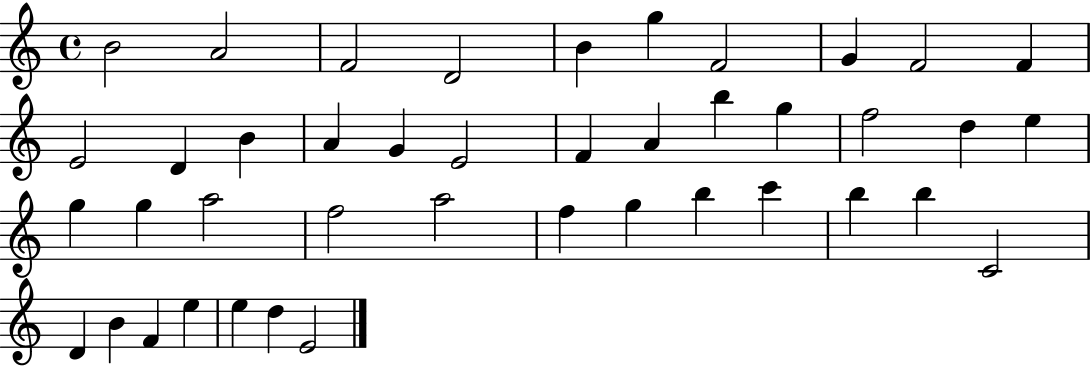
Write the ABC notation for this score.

X:1
T:
M:C
L:1/8
K:C
B4 A4 | F4 D4 | B2 g2 F4 | G2 F4 F2 |
E4 D2 B2 | A2 G2 E4 | F2 A2 b2 g2 | f4 d2 e2 |
g2 g2 a4 | f4 a4 | f2 g2 b2 c'2 | b2 b2 C4 |
D2 B2 F2 e2 | e2 d2 E4 |]